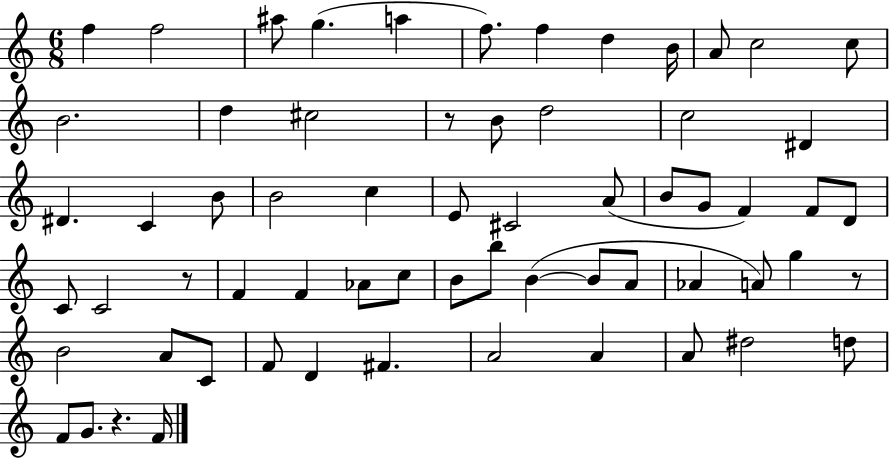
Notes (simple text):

F5/q F5/h A#5/e G5/q. A5/q F5/e. F5/q D5/q B4/s A4/e C5/h C5/e B4/h. D5/q C#5/h R/e B4/e D5/h C5/h D#4/q D#4/q. C4/q B4/e B4/h C5/q E4/e C#4/h A4/e B4/e G4/e F4/q F4/e D4/e C4/e C4/h R/e F4/q F4/q Ab4/e C5/e B4/e B5/e B4/q B4/e A4/e Ab4/q A4/e G5/q R/e B4/h A4/e C4/e F4/e D4/q F#4/q. A4/h A4/q A4/e D#5/h D5/e F4/e G4/e. R/q. F4/s